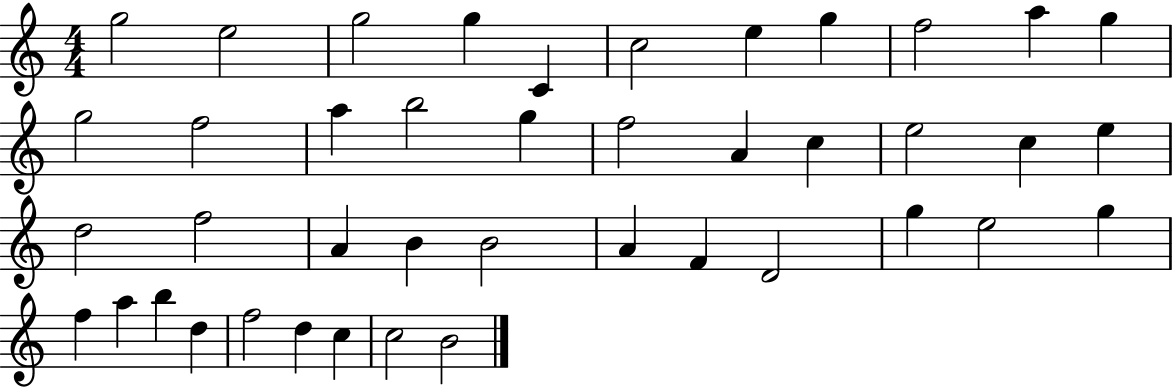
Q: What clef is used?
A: treble